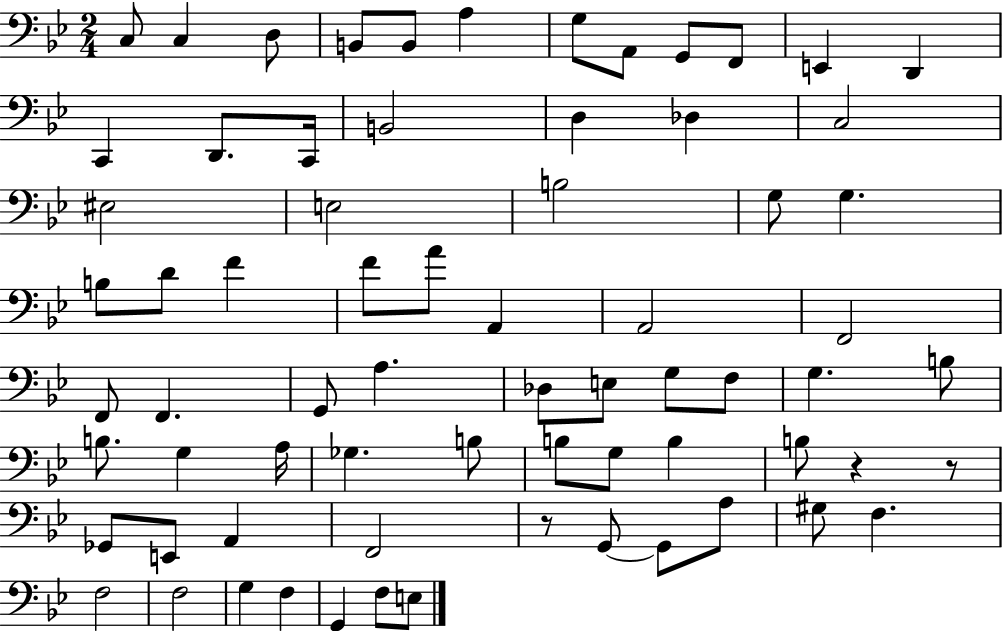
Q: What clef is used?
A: bass